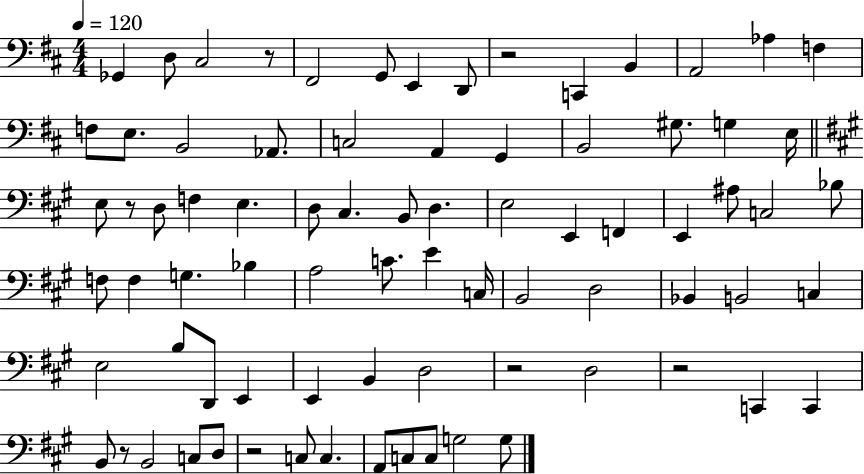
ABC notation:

X:1
T:
M:4/4
L:1/8
Q:1/4=120
K:D clef=bass
_G,,2 D, C,4 z | F,,4 G,, E,,2 D,, | z4 =C,,2 B,,2 | A,,4 _A,2 =F,2 |
=F, E,3/2 B,,4 _A,,3/2 | =C,4 A,,2 G,,2 | B,,4 ^G,3/2 =G,2 E,/2 ||
K:A clef=bass
E, z D, =F,2 E,3 | D, C,3 B,, D,3 | E,4 E,,2 =F,,2 | E,,2 ^A, =C,4 _B, |
=F, =F,2 =G,3 _B,2 | A,4 =C3/2 E2 =C,/2 | B,,4 D,4 | _B,,2 =B,,4 =C,2 |
E,4 B, D,, E,,2 | E,,2 B,,2 D,4 | z4 D,4 | z4 =C,,2 =C,,2 |
B,, z B,,4 =C, D, | z4 =C, =C,3 | A,, =C, =C, =G,4 =G, |]